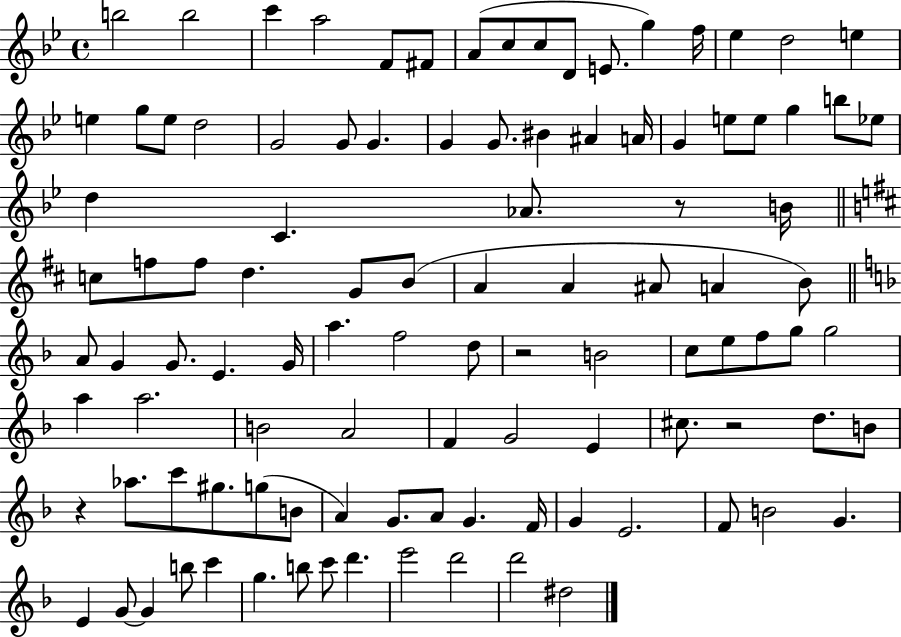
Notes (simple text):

B5/h B5/h C6/q A5/h F4/e F#4/e A4/e C5/e C5/e D4/e E4/e. G5/q F5/s Eb5/q D5/h E5/q E5/q G5/e E5/e D5/h G4/h G4/e G4/q. G4/q G4/e. B#4/q A#4/q A4/s G4/q E5/e E5/e G5/q B5/e Eb5/e D5/q C4/q. Ab4/e. R/e B4/s C5/e F5/e F5/e D5/q. G4/e B4/e A4/q A4/q A#4/e A4/q B4/e A4/e G4/q G4/e. E4/q. G4/s A5/q. F5/h D5/e R/h B4/h C5/e E5/e F5/e G5/e G5/h A5/q A5/h. B4/h A4/h F4/q G4/h E4/q C#5/e. R/h D5/e. B4/e R/q Ab5/e. C6/e G#5/e. G5/e B4/e A4/q G4/e. A4/e G4/q. F4/s G4/q E4/h. F4/e B4/h G4/q. E4/q G4/e G4/q B5/e C6/q G5/q. B5/e C6/e D6/q. E6/h D6/h D6/h D#5/h